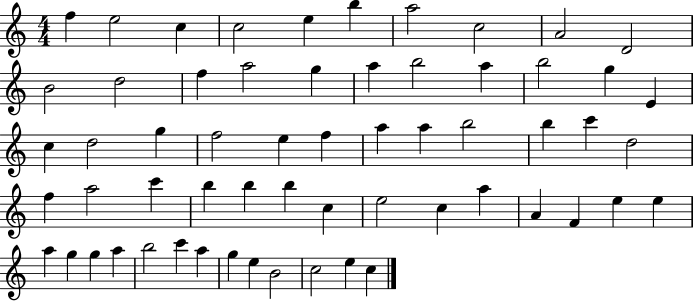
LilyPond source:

{
  \clef treble
  \numericTimeSignature
  \time 4/4
  \key c \major
  f''4 e''2 c''4 | c''2 e''4 b''4 | a''2 c''2 | a'2 d'2 | \break b'2 d''2 | f''4 a''2 g''4 | a''4 b''2 a''4 | b''2 g''4 e'4 | \break c''4 d''2 g''4 | f''2 e''4 f''4 | a''4 a''4 b''2 | b''4 c'''4 d''2 | \break f''4 a''2 c'''4 | b''4 b''4 b''4 c''4 | e''2 c''4 a''4 | a'4 f'4 e''4 e''4 | \break a''4 g''4 g''4 a''4 | b''2 c'''4 a''4 | g''4 e''4 b'2 | c''2 e''4 c''4 | \break \bar "|."
}